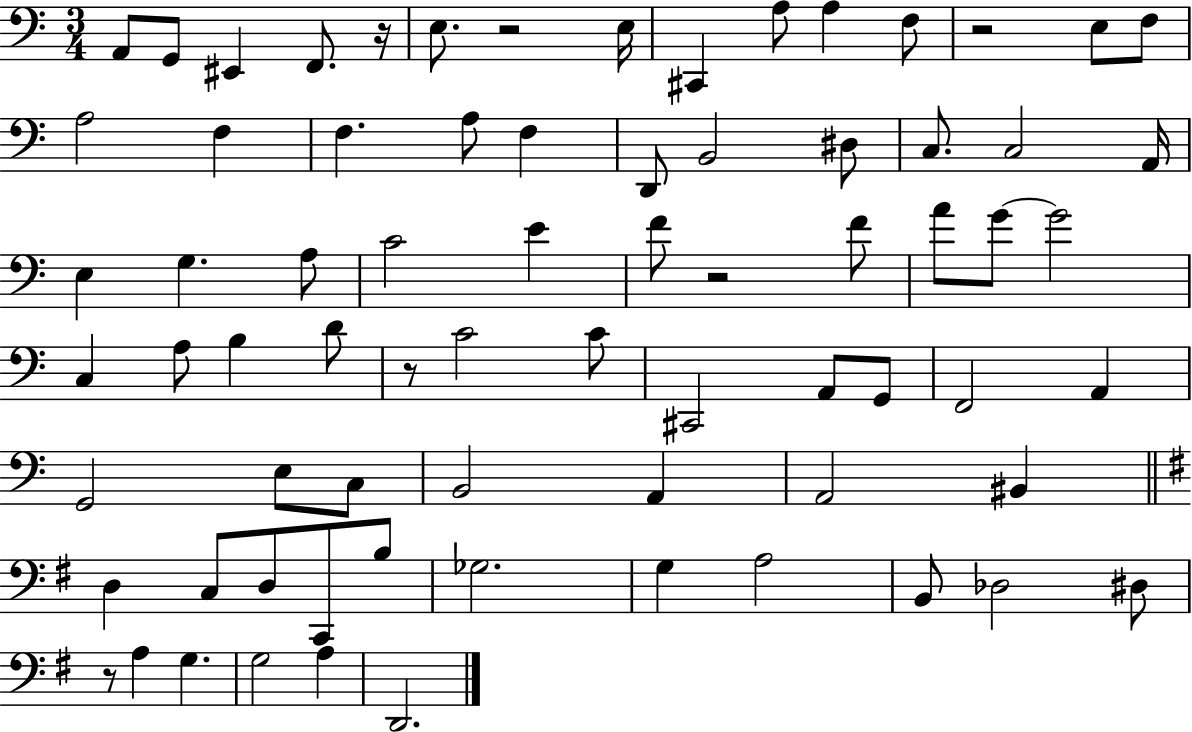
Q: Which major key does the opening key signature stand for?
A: C major